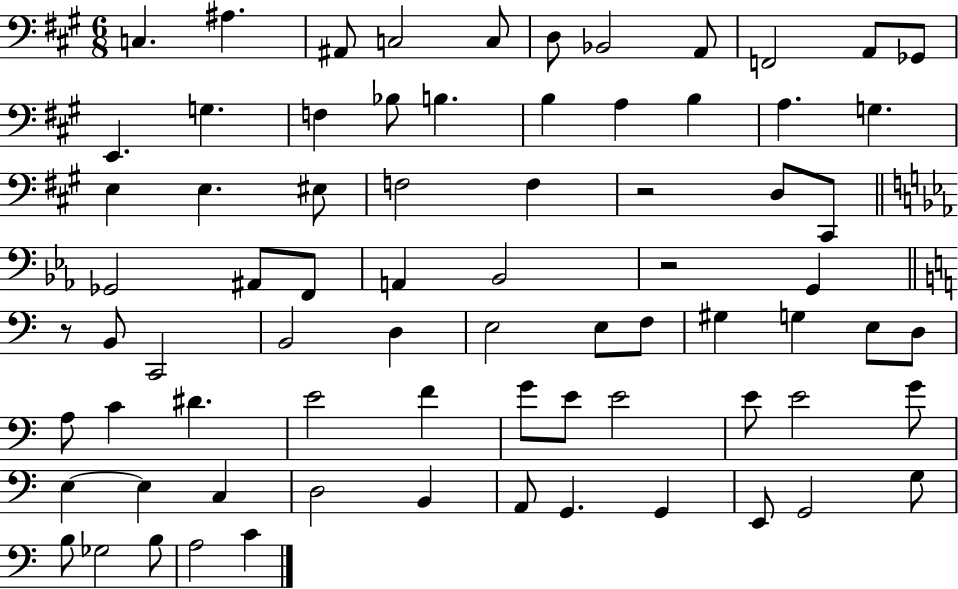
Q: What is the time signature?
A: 6/8